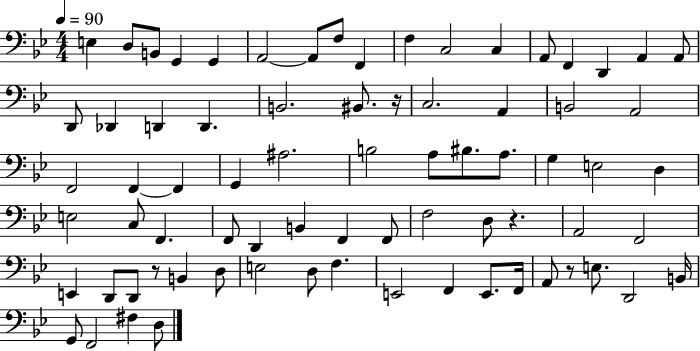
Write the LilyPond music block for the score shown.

{
  \clef bass
  \numericTimeSignature
  \time 4/4
  \key bes \major
  \tempo 4 = 90
  e4 d8 b,8 g,4 g,4 | a,2~ a,8 f8 f,4 | f4 c2 c4 | a,8 f,4 d,4 a,4 a,8 | \break d,8 des,4 d,4 d,4. | b,2. bis,8. r16 | c2. a,4 | b,2 a,2 | \break f,2 f,4~ f,4 | g,4 ais2. | b2 a8 bis8. a8. | g4 e2 d4 | \break e2 c8 f,4. | f,8 d,4 b,4 f,4 f,8 | f2 d8 r4. | a,2 f,2 | \break e,4 d,8 d,8 r8 b,4 d8 | e2 d8 f4. | e,2 f,4 e,8. f,16 | a,8 r8 e8. d,2 b,16 | \break g,8 f,2 fis4 d8 | \bar "|."
}